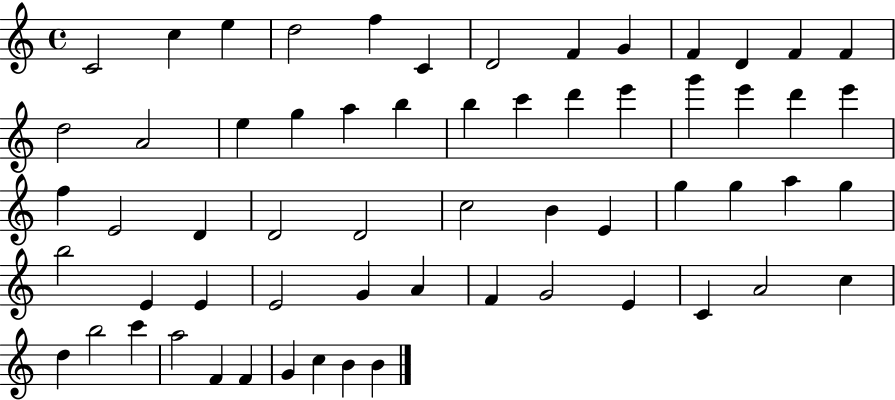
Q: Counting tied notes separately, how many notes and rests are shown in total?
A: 61